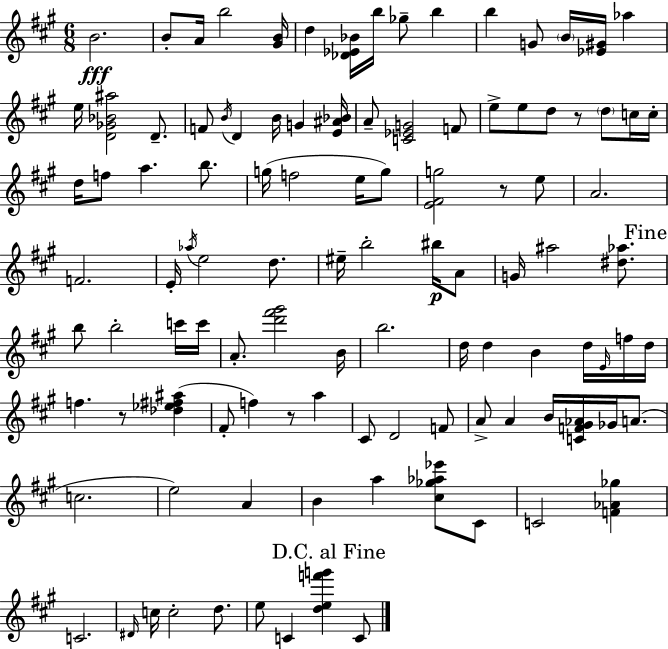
B4/h. B4/e A4/s B5/h [G#4,B4]/s D5/q [Db4,Eb4,Bb4]/s B5/s Gb5/e B5/q B5/q G4/e B4/s [Eb4,G#4]/s Ab5/q E5/s [D4,Gb4,Bb4,A#5]/h D4/e. F4/e {B4/s} D4/q B4/s G4/q [E4,A#4,Bb4]/s A4/e [C4,Eb4,G4]/h F4/e E5/e E5/e D5/e R/e D5/e C5/s C5/s D5/s F5/e A5/q. B5/e. G5/s F5/h E5/s G5/e [E4,F#4,G5]/h R/e E5/e A4/h. F4/h. E4/s {Ab5/s} E5/h D5/e. E#5/s B5/h B#5/s A4/e G4/s A#5/h [D#5,Ab5]/e. B5/e B5/h C6/s C6/s A4/e. [D6,F#6,G#6]/h B4/s B5/h. D5/s D5/q B4/q D5/s {E4/s} F5/s D5/s F5/q. R/e [Db5,Eb5,F#5,A#5]/q F#4/e F5/q R/e A5/q C#4/e D4/h F4/e A4/e A4/q B4/s [C4,F4,G#4,Ab4]/s Gb4/s A4/e. C5/h. E5/h A4/q B4/q A5/q [C#5,Gb5,Ab5,Eb6]/e C#4/e C4/h [F4,Ab4,Gb5]/q C4/h. {D#4/s} C5/s C5/h D5/e. E5/e C4/q [D5,E5,F6,G6]/q C4/e